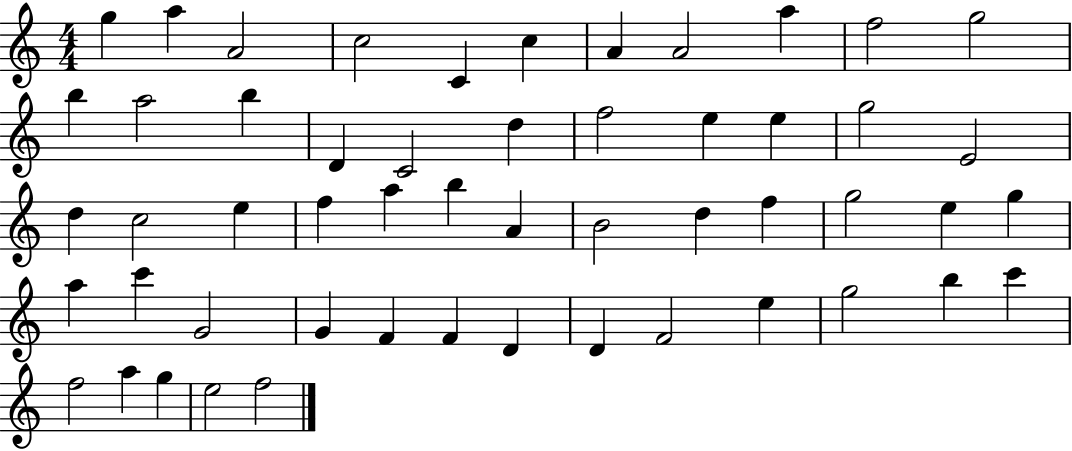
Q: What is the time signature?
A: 4/4